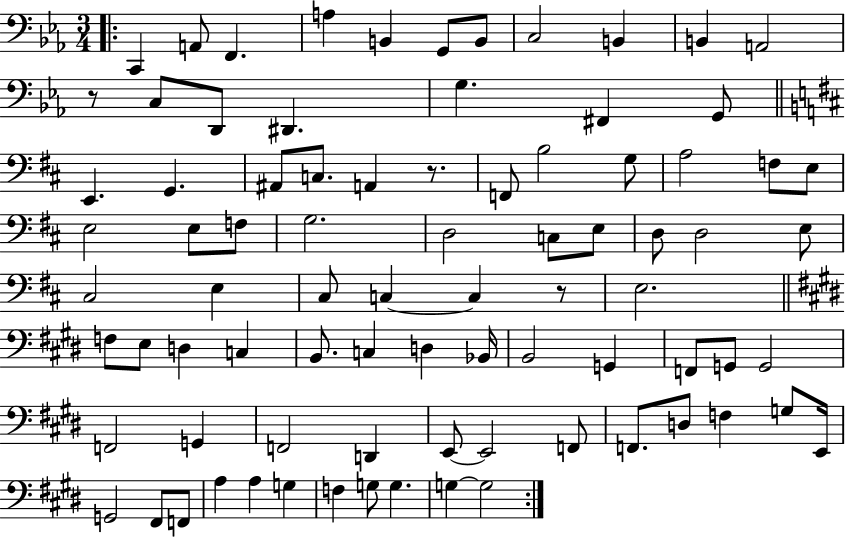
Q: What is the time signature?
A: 3/4